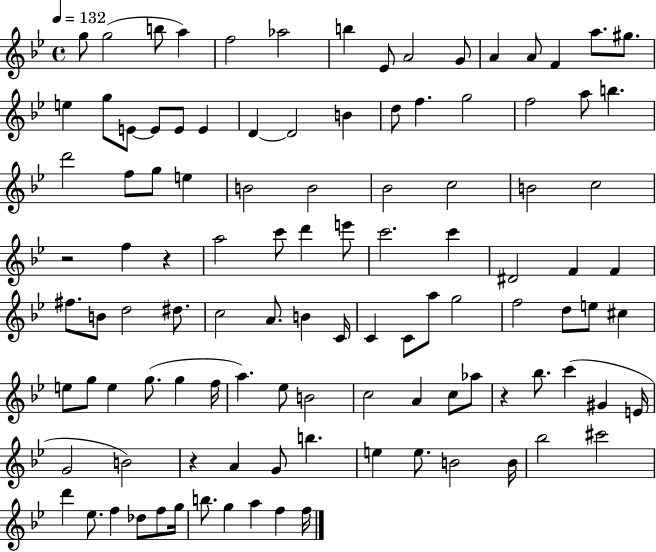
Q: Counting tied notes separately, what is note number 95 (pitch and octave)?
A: D6